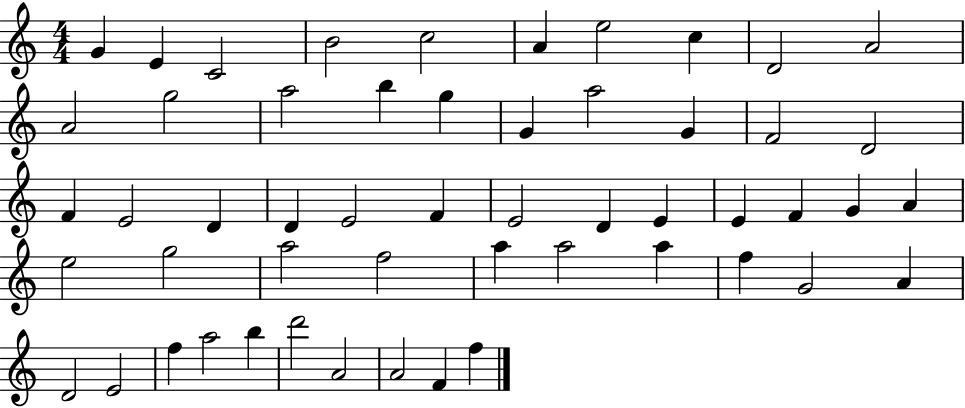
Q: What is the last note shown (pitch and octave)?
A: F5